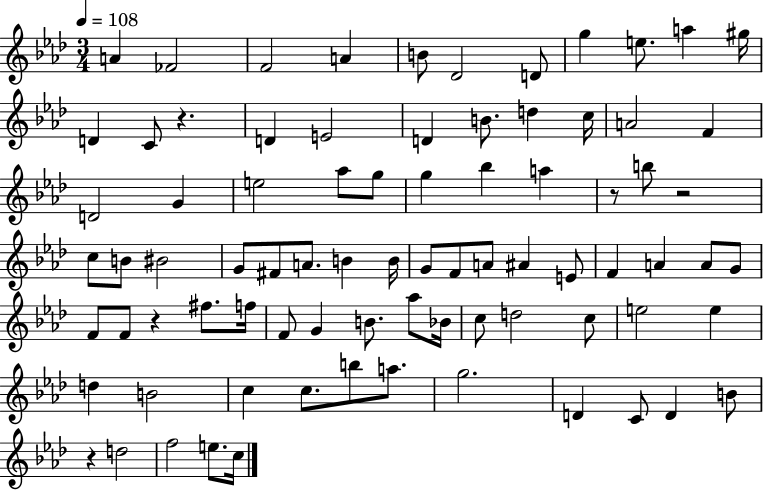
X:1
T:
M:3/4
L:1/8
Q:1/4=108
K:Ab
=A2 _F4 | F4 =A2 | =B D4 =D | g2 =e3/2 =a2 ^g/2 |
=D2 C z3 | =D2 =E4 | =D2 =B3/2 =d2 c/2 | =A4 F2 |
=D4 G2 | =e4 a g | g2 b2 =a2 | z =b z4 |
c =B ^B4 | G ^F =A3/2 =B2 =B/2 | G F =A ^A2 =E | F2 =A2 =A G |
F F z2 ^f3/2 =f/2 | F G2 =B3/2 a _B/2 | c =d4 c | =e4 =e2 |
=d2 =B4 | c2 c3/2 =b =a3/2 | g6 | =D2 C =D2 =B |
z2 =d4 | f4 =e3/2 c/2 |]